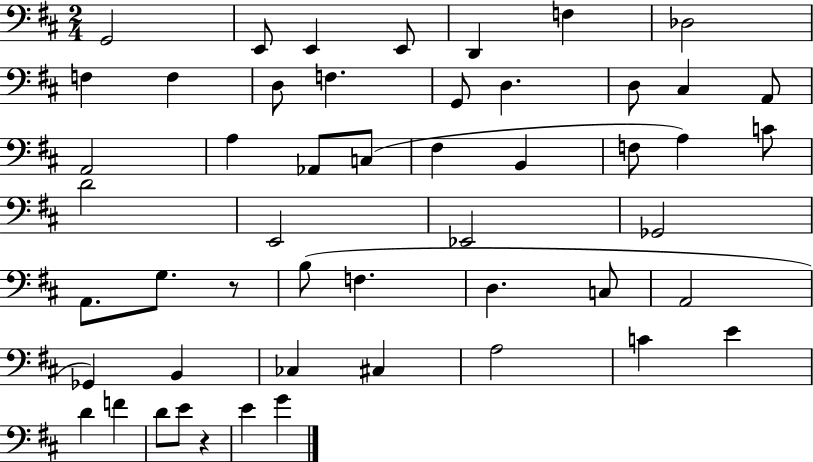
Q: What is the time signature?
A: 2/4